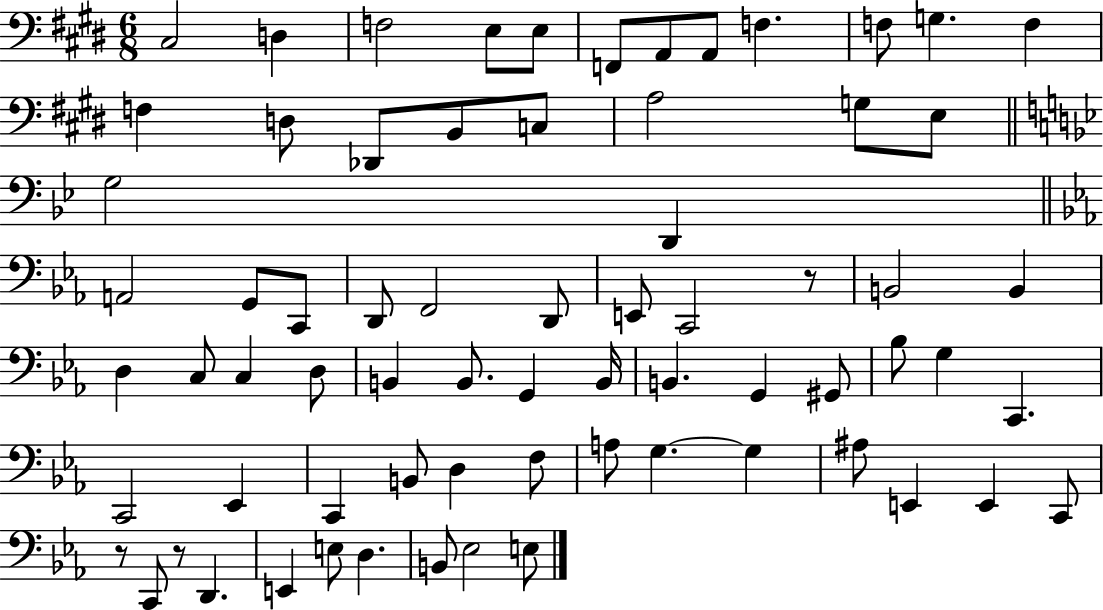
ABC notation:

X:1
T:
M:6/8
L:1/8
K:E clef=bass
C,4 =D,2 | =F,4 E, E, | =F,, A,, A,, =F,3 | =F, =G,3 =F,2 |
=F,2 =D, _D,, B,, =C, | A,4 =G, E, ||
K:Bb clef=bass
G,4 D,,2 ||
K:Cm clef=bass
=A,,4 G,, C,, | D,, F,,4 D,, | =E,, C,,4 z | =B,,4 =B,,2 |
D,2 C, C,2 D, | =B,,2 =B,,3/2 G,,2 =B,,/2 | =B,,3 G,,2 ^G,, | B, G,2 C,,3 |
C,,4 E,,2 | C,,2 =B,, D,2 F, | =A, G,3- G,2 | ^A, =E,,2 =E,,2 C,, |
z C,, z D,,3 | =E,,2 =E, D,3 | =B,, E,4 =E, |]